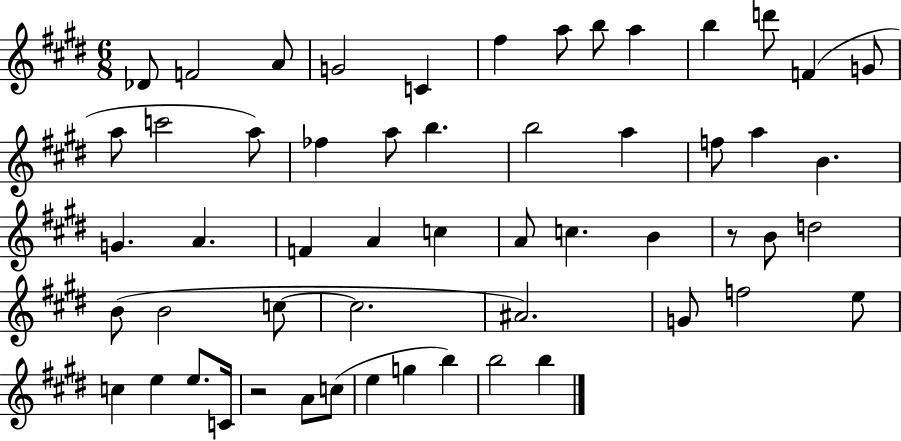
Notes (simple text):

Db4/e F4/h A4/e G4/h C4/q F#5/q A5/e B5/e A5/q B5/q D6/e F4/q G4/e A5/e C6/h A5/e Fb5/q A5/e B5/q. B5/h A5/q F5/e A5/q B4/q. G4/q. A4/q. F4/q A4/q C5/q A4/e C5/q. B4/q R/e B4/e D5/h B4/e B4/h C5/e C5/h. A#4/h. G4/e F5/h E5/e C5/q E5/q E5/e. C4/s R/h A4/e C5/e E5/q G5/q B5/q B5/h B5/q